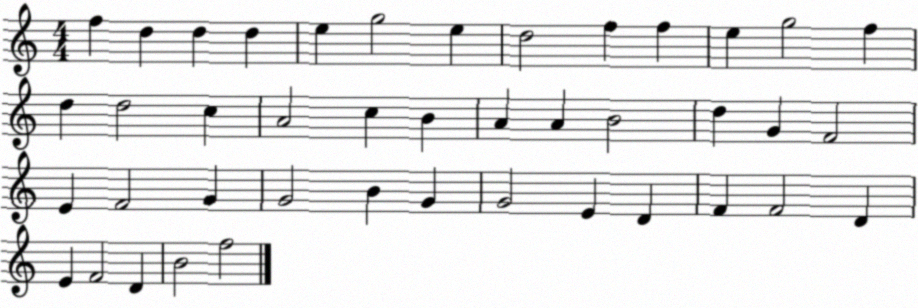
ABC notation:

X:1
T:
M:4/4
L:1/8
K:C
f2 d2 d2 d2 | e2 g4 e2 | d4 f2 f2 | e2 g4 f2 |
d2 d4 c2 | A4 c2 B2 | A2 A2 B4 | d2 G2 F4 |
E2 F4 G2 | G4 B2 G2 | G4 E2 D2 | F2 F4 D2 |
E2 F4 D2 | B4 f4 |]